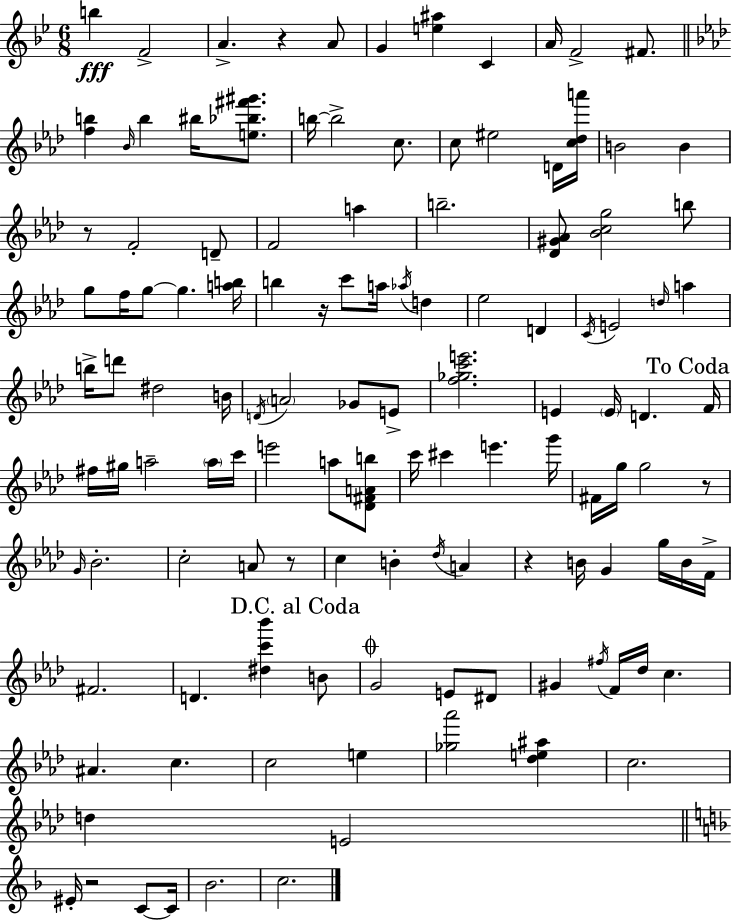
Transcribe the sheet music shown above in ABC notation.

X:1
T:
M:6/8
L:1/8
K:Bb
!fff!=b2 !accent!F4 | !accent!A3 z2 A | G2 [=e^a]2 C2 | A/2 !accent!F4 ^F3/2 ||
K:Ab
[f=b]2 {_B/2} =b2 ^b/2 [=e_b^f'^g']3/2 | =b/2- !accent!=b4 c3/2 | c ^e4 =D/2 [c_d=a']/2 | =B4 =B2 |
z .F4 !tenuto!=D | F4 =a2 | !tenuto!=b6 | [D^GA] [Bc=g]4 =b |
g f/2 g- g3 [=a=b]/2 | =b2 z/2 c' =a/2 {/_a/2} =d2 | e4 =D2 | {/C/2} =E4 {=d/2} =a2 |
!accent!=b/2 =d' ^d4 =B/2 | {/=D/2} =A4 _G !accent!=E | [f_gc'=e']6 | =E2 =E/2 =D3 F/2 "^To Coda"|
^f/2 ^g/2 !tenuto!=a4 =a/2 c'/2 | =e'4 =a [D^F=A=b] | c'/2 ^c'2 =e'3 g'/2 | ^F/2 g/2 g4 z |
{G/2} .B6 | .c4 =A z | c2 .=B2 {/d/2} =A2 | z2 =B/2 G2 g/2 =B/2 !accent!F/2 |
^F6 | =D3 [^dc'b']2 =B "^D.C. al Coda"| !coda!G4 =E ^D | ^G2 {/^f/2} =F/2 d/2 c3 |
^A3 c3 | c4 =e2 | [_ga']4 [d=e^a]2 | c6 |
=d2 =E4 ||
K:Dm
.^E/2 z4 C- C/2 | B6 | c6 |]